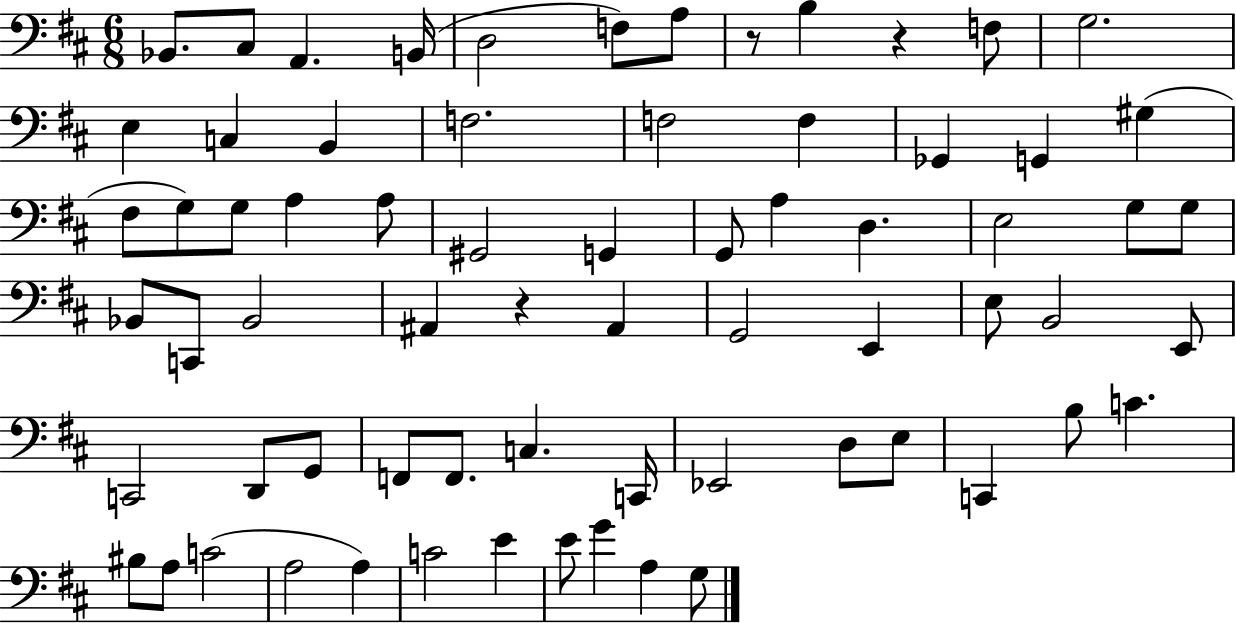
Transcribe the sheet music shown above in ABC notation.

X:1
T:
M:6/8
L:1/8
K:D clef=bass
_B,,3/2 C, A,,3 (=B,,/2 | D,4 =F,) A, | z B,2 z2 =F, | G,6 |
E,2 =C,2 B,,2 | =F,6 | =F,4 =F,2 | _G,,2 =G,,2 (^G,2 |
F, G,) G, A,2 A, | ^G,,4 =G,,2 | G,, A,2 D,3 | E,4 G, G, |
_B,, =C,, _B,,4 | ^A,,2 z2 ^A,,2 | G,,4 E,,2 | E, B,,4 E,, |
=C,,4 D,, G,, | =F,, =F,,3/2 =C,3 =C,,/2 | _E,,4 D, =E, | =C,,2 B, =C3 |
^B, A, (=C4 | A,4 A,2) | =C4 E2 | E G2 A,2 G, |]